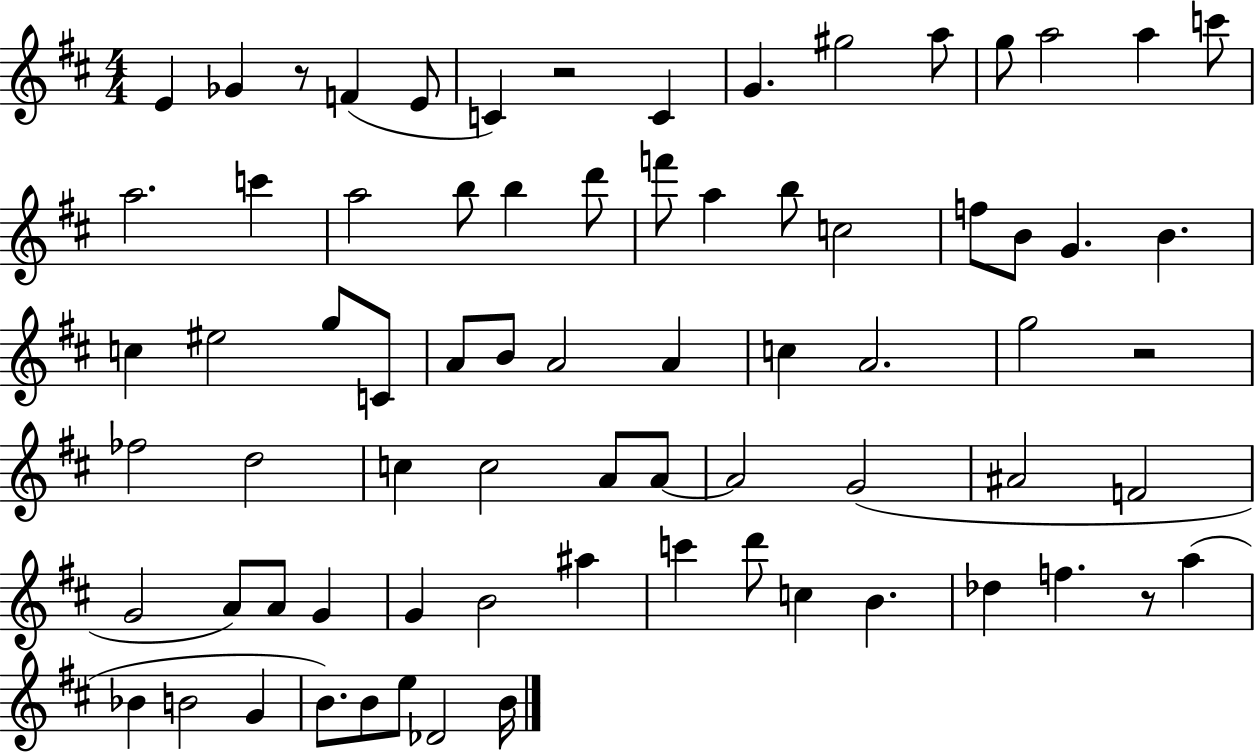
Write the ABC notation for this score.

X:1
T:
M:4/4
L:1/8
K:D
E2 _G2 z (=F2 E | =C2) z4 =C2 | G3 ^g4 a | g a4 a2 =c' |
a6 =c'2 | a4 b b2 d' | =f' a2 b =c4 | =f B G3 B3 |
=c2 ^e4 g =C | A B A4 A2 | =c2 A6 | g4 z4 |
_f4 d4 | =c2 =c4 A A- | A4 (G4 | ^A4 =F4 |
G4 A) A G2 | G2 B4 ^a2 | =c'2 d' =c2 B3 | _d2 =f3 z (a2 |
_B2 =B4 G2 | B3/2) B e _D4 B/2 |]